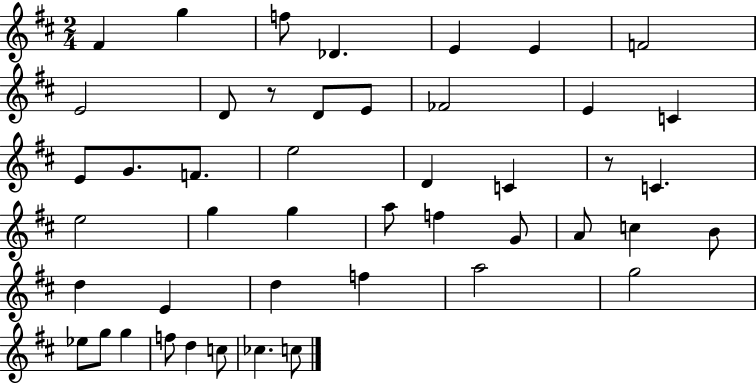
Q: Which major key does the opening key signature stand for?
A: D major